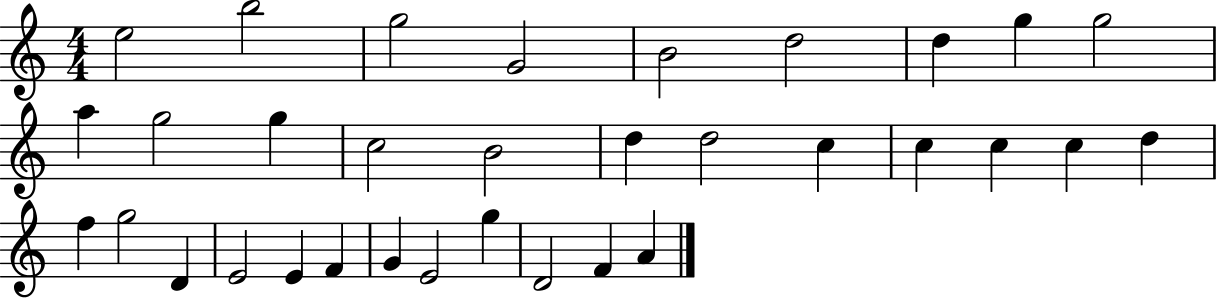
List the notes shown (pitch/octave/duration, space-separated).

E5/h B5/h G5/h G4/h B4/h D5/h D5/q G5/q G5/h A5/q G5/h G5/q C5/h B4/h D5/q D5/h C5/q C5/q C5/q C5/q D5/q F5/q G5/h D4/q E4/h E4/q F4/q G4/q E4/h G5/q D4/h F4/q A4/q